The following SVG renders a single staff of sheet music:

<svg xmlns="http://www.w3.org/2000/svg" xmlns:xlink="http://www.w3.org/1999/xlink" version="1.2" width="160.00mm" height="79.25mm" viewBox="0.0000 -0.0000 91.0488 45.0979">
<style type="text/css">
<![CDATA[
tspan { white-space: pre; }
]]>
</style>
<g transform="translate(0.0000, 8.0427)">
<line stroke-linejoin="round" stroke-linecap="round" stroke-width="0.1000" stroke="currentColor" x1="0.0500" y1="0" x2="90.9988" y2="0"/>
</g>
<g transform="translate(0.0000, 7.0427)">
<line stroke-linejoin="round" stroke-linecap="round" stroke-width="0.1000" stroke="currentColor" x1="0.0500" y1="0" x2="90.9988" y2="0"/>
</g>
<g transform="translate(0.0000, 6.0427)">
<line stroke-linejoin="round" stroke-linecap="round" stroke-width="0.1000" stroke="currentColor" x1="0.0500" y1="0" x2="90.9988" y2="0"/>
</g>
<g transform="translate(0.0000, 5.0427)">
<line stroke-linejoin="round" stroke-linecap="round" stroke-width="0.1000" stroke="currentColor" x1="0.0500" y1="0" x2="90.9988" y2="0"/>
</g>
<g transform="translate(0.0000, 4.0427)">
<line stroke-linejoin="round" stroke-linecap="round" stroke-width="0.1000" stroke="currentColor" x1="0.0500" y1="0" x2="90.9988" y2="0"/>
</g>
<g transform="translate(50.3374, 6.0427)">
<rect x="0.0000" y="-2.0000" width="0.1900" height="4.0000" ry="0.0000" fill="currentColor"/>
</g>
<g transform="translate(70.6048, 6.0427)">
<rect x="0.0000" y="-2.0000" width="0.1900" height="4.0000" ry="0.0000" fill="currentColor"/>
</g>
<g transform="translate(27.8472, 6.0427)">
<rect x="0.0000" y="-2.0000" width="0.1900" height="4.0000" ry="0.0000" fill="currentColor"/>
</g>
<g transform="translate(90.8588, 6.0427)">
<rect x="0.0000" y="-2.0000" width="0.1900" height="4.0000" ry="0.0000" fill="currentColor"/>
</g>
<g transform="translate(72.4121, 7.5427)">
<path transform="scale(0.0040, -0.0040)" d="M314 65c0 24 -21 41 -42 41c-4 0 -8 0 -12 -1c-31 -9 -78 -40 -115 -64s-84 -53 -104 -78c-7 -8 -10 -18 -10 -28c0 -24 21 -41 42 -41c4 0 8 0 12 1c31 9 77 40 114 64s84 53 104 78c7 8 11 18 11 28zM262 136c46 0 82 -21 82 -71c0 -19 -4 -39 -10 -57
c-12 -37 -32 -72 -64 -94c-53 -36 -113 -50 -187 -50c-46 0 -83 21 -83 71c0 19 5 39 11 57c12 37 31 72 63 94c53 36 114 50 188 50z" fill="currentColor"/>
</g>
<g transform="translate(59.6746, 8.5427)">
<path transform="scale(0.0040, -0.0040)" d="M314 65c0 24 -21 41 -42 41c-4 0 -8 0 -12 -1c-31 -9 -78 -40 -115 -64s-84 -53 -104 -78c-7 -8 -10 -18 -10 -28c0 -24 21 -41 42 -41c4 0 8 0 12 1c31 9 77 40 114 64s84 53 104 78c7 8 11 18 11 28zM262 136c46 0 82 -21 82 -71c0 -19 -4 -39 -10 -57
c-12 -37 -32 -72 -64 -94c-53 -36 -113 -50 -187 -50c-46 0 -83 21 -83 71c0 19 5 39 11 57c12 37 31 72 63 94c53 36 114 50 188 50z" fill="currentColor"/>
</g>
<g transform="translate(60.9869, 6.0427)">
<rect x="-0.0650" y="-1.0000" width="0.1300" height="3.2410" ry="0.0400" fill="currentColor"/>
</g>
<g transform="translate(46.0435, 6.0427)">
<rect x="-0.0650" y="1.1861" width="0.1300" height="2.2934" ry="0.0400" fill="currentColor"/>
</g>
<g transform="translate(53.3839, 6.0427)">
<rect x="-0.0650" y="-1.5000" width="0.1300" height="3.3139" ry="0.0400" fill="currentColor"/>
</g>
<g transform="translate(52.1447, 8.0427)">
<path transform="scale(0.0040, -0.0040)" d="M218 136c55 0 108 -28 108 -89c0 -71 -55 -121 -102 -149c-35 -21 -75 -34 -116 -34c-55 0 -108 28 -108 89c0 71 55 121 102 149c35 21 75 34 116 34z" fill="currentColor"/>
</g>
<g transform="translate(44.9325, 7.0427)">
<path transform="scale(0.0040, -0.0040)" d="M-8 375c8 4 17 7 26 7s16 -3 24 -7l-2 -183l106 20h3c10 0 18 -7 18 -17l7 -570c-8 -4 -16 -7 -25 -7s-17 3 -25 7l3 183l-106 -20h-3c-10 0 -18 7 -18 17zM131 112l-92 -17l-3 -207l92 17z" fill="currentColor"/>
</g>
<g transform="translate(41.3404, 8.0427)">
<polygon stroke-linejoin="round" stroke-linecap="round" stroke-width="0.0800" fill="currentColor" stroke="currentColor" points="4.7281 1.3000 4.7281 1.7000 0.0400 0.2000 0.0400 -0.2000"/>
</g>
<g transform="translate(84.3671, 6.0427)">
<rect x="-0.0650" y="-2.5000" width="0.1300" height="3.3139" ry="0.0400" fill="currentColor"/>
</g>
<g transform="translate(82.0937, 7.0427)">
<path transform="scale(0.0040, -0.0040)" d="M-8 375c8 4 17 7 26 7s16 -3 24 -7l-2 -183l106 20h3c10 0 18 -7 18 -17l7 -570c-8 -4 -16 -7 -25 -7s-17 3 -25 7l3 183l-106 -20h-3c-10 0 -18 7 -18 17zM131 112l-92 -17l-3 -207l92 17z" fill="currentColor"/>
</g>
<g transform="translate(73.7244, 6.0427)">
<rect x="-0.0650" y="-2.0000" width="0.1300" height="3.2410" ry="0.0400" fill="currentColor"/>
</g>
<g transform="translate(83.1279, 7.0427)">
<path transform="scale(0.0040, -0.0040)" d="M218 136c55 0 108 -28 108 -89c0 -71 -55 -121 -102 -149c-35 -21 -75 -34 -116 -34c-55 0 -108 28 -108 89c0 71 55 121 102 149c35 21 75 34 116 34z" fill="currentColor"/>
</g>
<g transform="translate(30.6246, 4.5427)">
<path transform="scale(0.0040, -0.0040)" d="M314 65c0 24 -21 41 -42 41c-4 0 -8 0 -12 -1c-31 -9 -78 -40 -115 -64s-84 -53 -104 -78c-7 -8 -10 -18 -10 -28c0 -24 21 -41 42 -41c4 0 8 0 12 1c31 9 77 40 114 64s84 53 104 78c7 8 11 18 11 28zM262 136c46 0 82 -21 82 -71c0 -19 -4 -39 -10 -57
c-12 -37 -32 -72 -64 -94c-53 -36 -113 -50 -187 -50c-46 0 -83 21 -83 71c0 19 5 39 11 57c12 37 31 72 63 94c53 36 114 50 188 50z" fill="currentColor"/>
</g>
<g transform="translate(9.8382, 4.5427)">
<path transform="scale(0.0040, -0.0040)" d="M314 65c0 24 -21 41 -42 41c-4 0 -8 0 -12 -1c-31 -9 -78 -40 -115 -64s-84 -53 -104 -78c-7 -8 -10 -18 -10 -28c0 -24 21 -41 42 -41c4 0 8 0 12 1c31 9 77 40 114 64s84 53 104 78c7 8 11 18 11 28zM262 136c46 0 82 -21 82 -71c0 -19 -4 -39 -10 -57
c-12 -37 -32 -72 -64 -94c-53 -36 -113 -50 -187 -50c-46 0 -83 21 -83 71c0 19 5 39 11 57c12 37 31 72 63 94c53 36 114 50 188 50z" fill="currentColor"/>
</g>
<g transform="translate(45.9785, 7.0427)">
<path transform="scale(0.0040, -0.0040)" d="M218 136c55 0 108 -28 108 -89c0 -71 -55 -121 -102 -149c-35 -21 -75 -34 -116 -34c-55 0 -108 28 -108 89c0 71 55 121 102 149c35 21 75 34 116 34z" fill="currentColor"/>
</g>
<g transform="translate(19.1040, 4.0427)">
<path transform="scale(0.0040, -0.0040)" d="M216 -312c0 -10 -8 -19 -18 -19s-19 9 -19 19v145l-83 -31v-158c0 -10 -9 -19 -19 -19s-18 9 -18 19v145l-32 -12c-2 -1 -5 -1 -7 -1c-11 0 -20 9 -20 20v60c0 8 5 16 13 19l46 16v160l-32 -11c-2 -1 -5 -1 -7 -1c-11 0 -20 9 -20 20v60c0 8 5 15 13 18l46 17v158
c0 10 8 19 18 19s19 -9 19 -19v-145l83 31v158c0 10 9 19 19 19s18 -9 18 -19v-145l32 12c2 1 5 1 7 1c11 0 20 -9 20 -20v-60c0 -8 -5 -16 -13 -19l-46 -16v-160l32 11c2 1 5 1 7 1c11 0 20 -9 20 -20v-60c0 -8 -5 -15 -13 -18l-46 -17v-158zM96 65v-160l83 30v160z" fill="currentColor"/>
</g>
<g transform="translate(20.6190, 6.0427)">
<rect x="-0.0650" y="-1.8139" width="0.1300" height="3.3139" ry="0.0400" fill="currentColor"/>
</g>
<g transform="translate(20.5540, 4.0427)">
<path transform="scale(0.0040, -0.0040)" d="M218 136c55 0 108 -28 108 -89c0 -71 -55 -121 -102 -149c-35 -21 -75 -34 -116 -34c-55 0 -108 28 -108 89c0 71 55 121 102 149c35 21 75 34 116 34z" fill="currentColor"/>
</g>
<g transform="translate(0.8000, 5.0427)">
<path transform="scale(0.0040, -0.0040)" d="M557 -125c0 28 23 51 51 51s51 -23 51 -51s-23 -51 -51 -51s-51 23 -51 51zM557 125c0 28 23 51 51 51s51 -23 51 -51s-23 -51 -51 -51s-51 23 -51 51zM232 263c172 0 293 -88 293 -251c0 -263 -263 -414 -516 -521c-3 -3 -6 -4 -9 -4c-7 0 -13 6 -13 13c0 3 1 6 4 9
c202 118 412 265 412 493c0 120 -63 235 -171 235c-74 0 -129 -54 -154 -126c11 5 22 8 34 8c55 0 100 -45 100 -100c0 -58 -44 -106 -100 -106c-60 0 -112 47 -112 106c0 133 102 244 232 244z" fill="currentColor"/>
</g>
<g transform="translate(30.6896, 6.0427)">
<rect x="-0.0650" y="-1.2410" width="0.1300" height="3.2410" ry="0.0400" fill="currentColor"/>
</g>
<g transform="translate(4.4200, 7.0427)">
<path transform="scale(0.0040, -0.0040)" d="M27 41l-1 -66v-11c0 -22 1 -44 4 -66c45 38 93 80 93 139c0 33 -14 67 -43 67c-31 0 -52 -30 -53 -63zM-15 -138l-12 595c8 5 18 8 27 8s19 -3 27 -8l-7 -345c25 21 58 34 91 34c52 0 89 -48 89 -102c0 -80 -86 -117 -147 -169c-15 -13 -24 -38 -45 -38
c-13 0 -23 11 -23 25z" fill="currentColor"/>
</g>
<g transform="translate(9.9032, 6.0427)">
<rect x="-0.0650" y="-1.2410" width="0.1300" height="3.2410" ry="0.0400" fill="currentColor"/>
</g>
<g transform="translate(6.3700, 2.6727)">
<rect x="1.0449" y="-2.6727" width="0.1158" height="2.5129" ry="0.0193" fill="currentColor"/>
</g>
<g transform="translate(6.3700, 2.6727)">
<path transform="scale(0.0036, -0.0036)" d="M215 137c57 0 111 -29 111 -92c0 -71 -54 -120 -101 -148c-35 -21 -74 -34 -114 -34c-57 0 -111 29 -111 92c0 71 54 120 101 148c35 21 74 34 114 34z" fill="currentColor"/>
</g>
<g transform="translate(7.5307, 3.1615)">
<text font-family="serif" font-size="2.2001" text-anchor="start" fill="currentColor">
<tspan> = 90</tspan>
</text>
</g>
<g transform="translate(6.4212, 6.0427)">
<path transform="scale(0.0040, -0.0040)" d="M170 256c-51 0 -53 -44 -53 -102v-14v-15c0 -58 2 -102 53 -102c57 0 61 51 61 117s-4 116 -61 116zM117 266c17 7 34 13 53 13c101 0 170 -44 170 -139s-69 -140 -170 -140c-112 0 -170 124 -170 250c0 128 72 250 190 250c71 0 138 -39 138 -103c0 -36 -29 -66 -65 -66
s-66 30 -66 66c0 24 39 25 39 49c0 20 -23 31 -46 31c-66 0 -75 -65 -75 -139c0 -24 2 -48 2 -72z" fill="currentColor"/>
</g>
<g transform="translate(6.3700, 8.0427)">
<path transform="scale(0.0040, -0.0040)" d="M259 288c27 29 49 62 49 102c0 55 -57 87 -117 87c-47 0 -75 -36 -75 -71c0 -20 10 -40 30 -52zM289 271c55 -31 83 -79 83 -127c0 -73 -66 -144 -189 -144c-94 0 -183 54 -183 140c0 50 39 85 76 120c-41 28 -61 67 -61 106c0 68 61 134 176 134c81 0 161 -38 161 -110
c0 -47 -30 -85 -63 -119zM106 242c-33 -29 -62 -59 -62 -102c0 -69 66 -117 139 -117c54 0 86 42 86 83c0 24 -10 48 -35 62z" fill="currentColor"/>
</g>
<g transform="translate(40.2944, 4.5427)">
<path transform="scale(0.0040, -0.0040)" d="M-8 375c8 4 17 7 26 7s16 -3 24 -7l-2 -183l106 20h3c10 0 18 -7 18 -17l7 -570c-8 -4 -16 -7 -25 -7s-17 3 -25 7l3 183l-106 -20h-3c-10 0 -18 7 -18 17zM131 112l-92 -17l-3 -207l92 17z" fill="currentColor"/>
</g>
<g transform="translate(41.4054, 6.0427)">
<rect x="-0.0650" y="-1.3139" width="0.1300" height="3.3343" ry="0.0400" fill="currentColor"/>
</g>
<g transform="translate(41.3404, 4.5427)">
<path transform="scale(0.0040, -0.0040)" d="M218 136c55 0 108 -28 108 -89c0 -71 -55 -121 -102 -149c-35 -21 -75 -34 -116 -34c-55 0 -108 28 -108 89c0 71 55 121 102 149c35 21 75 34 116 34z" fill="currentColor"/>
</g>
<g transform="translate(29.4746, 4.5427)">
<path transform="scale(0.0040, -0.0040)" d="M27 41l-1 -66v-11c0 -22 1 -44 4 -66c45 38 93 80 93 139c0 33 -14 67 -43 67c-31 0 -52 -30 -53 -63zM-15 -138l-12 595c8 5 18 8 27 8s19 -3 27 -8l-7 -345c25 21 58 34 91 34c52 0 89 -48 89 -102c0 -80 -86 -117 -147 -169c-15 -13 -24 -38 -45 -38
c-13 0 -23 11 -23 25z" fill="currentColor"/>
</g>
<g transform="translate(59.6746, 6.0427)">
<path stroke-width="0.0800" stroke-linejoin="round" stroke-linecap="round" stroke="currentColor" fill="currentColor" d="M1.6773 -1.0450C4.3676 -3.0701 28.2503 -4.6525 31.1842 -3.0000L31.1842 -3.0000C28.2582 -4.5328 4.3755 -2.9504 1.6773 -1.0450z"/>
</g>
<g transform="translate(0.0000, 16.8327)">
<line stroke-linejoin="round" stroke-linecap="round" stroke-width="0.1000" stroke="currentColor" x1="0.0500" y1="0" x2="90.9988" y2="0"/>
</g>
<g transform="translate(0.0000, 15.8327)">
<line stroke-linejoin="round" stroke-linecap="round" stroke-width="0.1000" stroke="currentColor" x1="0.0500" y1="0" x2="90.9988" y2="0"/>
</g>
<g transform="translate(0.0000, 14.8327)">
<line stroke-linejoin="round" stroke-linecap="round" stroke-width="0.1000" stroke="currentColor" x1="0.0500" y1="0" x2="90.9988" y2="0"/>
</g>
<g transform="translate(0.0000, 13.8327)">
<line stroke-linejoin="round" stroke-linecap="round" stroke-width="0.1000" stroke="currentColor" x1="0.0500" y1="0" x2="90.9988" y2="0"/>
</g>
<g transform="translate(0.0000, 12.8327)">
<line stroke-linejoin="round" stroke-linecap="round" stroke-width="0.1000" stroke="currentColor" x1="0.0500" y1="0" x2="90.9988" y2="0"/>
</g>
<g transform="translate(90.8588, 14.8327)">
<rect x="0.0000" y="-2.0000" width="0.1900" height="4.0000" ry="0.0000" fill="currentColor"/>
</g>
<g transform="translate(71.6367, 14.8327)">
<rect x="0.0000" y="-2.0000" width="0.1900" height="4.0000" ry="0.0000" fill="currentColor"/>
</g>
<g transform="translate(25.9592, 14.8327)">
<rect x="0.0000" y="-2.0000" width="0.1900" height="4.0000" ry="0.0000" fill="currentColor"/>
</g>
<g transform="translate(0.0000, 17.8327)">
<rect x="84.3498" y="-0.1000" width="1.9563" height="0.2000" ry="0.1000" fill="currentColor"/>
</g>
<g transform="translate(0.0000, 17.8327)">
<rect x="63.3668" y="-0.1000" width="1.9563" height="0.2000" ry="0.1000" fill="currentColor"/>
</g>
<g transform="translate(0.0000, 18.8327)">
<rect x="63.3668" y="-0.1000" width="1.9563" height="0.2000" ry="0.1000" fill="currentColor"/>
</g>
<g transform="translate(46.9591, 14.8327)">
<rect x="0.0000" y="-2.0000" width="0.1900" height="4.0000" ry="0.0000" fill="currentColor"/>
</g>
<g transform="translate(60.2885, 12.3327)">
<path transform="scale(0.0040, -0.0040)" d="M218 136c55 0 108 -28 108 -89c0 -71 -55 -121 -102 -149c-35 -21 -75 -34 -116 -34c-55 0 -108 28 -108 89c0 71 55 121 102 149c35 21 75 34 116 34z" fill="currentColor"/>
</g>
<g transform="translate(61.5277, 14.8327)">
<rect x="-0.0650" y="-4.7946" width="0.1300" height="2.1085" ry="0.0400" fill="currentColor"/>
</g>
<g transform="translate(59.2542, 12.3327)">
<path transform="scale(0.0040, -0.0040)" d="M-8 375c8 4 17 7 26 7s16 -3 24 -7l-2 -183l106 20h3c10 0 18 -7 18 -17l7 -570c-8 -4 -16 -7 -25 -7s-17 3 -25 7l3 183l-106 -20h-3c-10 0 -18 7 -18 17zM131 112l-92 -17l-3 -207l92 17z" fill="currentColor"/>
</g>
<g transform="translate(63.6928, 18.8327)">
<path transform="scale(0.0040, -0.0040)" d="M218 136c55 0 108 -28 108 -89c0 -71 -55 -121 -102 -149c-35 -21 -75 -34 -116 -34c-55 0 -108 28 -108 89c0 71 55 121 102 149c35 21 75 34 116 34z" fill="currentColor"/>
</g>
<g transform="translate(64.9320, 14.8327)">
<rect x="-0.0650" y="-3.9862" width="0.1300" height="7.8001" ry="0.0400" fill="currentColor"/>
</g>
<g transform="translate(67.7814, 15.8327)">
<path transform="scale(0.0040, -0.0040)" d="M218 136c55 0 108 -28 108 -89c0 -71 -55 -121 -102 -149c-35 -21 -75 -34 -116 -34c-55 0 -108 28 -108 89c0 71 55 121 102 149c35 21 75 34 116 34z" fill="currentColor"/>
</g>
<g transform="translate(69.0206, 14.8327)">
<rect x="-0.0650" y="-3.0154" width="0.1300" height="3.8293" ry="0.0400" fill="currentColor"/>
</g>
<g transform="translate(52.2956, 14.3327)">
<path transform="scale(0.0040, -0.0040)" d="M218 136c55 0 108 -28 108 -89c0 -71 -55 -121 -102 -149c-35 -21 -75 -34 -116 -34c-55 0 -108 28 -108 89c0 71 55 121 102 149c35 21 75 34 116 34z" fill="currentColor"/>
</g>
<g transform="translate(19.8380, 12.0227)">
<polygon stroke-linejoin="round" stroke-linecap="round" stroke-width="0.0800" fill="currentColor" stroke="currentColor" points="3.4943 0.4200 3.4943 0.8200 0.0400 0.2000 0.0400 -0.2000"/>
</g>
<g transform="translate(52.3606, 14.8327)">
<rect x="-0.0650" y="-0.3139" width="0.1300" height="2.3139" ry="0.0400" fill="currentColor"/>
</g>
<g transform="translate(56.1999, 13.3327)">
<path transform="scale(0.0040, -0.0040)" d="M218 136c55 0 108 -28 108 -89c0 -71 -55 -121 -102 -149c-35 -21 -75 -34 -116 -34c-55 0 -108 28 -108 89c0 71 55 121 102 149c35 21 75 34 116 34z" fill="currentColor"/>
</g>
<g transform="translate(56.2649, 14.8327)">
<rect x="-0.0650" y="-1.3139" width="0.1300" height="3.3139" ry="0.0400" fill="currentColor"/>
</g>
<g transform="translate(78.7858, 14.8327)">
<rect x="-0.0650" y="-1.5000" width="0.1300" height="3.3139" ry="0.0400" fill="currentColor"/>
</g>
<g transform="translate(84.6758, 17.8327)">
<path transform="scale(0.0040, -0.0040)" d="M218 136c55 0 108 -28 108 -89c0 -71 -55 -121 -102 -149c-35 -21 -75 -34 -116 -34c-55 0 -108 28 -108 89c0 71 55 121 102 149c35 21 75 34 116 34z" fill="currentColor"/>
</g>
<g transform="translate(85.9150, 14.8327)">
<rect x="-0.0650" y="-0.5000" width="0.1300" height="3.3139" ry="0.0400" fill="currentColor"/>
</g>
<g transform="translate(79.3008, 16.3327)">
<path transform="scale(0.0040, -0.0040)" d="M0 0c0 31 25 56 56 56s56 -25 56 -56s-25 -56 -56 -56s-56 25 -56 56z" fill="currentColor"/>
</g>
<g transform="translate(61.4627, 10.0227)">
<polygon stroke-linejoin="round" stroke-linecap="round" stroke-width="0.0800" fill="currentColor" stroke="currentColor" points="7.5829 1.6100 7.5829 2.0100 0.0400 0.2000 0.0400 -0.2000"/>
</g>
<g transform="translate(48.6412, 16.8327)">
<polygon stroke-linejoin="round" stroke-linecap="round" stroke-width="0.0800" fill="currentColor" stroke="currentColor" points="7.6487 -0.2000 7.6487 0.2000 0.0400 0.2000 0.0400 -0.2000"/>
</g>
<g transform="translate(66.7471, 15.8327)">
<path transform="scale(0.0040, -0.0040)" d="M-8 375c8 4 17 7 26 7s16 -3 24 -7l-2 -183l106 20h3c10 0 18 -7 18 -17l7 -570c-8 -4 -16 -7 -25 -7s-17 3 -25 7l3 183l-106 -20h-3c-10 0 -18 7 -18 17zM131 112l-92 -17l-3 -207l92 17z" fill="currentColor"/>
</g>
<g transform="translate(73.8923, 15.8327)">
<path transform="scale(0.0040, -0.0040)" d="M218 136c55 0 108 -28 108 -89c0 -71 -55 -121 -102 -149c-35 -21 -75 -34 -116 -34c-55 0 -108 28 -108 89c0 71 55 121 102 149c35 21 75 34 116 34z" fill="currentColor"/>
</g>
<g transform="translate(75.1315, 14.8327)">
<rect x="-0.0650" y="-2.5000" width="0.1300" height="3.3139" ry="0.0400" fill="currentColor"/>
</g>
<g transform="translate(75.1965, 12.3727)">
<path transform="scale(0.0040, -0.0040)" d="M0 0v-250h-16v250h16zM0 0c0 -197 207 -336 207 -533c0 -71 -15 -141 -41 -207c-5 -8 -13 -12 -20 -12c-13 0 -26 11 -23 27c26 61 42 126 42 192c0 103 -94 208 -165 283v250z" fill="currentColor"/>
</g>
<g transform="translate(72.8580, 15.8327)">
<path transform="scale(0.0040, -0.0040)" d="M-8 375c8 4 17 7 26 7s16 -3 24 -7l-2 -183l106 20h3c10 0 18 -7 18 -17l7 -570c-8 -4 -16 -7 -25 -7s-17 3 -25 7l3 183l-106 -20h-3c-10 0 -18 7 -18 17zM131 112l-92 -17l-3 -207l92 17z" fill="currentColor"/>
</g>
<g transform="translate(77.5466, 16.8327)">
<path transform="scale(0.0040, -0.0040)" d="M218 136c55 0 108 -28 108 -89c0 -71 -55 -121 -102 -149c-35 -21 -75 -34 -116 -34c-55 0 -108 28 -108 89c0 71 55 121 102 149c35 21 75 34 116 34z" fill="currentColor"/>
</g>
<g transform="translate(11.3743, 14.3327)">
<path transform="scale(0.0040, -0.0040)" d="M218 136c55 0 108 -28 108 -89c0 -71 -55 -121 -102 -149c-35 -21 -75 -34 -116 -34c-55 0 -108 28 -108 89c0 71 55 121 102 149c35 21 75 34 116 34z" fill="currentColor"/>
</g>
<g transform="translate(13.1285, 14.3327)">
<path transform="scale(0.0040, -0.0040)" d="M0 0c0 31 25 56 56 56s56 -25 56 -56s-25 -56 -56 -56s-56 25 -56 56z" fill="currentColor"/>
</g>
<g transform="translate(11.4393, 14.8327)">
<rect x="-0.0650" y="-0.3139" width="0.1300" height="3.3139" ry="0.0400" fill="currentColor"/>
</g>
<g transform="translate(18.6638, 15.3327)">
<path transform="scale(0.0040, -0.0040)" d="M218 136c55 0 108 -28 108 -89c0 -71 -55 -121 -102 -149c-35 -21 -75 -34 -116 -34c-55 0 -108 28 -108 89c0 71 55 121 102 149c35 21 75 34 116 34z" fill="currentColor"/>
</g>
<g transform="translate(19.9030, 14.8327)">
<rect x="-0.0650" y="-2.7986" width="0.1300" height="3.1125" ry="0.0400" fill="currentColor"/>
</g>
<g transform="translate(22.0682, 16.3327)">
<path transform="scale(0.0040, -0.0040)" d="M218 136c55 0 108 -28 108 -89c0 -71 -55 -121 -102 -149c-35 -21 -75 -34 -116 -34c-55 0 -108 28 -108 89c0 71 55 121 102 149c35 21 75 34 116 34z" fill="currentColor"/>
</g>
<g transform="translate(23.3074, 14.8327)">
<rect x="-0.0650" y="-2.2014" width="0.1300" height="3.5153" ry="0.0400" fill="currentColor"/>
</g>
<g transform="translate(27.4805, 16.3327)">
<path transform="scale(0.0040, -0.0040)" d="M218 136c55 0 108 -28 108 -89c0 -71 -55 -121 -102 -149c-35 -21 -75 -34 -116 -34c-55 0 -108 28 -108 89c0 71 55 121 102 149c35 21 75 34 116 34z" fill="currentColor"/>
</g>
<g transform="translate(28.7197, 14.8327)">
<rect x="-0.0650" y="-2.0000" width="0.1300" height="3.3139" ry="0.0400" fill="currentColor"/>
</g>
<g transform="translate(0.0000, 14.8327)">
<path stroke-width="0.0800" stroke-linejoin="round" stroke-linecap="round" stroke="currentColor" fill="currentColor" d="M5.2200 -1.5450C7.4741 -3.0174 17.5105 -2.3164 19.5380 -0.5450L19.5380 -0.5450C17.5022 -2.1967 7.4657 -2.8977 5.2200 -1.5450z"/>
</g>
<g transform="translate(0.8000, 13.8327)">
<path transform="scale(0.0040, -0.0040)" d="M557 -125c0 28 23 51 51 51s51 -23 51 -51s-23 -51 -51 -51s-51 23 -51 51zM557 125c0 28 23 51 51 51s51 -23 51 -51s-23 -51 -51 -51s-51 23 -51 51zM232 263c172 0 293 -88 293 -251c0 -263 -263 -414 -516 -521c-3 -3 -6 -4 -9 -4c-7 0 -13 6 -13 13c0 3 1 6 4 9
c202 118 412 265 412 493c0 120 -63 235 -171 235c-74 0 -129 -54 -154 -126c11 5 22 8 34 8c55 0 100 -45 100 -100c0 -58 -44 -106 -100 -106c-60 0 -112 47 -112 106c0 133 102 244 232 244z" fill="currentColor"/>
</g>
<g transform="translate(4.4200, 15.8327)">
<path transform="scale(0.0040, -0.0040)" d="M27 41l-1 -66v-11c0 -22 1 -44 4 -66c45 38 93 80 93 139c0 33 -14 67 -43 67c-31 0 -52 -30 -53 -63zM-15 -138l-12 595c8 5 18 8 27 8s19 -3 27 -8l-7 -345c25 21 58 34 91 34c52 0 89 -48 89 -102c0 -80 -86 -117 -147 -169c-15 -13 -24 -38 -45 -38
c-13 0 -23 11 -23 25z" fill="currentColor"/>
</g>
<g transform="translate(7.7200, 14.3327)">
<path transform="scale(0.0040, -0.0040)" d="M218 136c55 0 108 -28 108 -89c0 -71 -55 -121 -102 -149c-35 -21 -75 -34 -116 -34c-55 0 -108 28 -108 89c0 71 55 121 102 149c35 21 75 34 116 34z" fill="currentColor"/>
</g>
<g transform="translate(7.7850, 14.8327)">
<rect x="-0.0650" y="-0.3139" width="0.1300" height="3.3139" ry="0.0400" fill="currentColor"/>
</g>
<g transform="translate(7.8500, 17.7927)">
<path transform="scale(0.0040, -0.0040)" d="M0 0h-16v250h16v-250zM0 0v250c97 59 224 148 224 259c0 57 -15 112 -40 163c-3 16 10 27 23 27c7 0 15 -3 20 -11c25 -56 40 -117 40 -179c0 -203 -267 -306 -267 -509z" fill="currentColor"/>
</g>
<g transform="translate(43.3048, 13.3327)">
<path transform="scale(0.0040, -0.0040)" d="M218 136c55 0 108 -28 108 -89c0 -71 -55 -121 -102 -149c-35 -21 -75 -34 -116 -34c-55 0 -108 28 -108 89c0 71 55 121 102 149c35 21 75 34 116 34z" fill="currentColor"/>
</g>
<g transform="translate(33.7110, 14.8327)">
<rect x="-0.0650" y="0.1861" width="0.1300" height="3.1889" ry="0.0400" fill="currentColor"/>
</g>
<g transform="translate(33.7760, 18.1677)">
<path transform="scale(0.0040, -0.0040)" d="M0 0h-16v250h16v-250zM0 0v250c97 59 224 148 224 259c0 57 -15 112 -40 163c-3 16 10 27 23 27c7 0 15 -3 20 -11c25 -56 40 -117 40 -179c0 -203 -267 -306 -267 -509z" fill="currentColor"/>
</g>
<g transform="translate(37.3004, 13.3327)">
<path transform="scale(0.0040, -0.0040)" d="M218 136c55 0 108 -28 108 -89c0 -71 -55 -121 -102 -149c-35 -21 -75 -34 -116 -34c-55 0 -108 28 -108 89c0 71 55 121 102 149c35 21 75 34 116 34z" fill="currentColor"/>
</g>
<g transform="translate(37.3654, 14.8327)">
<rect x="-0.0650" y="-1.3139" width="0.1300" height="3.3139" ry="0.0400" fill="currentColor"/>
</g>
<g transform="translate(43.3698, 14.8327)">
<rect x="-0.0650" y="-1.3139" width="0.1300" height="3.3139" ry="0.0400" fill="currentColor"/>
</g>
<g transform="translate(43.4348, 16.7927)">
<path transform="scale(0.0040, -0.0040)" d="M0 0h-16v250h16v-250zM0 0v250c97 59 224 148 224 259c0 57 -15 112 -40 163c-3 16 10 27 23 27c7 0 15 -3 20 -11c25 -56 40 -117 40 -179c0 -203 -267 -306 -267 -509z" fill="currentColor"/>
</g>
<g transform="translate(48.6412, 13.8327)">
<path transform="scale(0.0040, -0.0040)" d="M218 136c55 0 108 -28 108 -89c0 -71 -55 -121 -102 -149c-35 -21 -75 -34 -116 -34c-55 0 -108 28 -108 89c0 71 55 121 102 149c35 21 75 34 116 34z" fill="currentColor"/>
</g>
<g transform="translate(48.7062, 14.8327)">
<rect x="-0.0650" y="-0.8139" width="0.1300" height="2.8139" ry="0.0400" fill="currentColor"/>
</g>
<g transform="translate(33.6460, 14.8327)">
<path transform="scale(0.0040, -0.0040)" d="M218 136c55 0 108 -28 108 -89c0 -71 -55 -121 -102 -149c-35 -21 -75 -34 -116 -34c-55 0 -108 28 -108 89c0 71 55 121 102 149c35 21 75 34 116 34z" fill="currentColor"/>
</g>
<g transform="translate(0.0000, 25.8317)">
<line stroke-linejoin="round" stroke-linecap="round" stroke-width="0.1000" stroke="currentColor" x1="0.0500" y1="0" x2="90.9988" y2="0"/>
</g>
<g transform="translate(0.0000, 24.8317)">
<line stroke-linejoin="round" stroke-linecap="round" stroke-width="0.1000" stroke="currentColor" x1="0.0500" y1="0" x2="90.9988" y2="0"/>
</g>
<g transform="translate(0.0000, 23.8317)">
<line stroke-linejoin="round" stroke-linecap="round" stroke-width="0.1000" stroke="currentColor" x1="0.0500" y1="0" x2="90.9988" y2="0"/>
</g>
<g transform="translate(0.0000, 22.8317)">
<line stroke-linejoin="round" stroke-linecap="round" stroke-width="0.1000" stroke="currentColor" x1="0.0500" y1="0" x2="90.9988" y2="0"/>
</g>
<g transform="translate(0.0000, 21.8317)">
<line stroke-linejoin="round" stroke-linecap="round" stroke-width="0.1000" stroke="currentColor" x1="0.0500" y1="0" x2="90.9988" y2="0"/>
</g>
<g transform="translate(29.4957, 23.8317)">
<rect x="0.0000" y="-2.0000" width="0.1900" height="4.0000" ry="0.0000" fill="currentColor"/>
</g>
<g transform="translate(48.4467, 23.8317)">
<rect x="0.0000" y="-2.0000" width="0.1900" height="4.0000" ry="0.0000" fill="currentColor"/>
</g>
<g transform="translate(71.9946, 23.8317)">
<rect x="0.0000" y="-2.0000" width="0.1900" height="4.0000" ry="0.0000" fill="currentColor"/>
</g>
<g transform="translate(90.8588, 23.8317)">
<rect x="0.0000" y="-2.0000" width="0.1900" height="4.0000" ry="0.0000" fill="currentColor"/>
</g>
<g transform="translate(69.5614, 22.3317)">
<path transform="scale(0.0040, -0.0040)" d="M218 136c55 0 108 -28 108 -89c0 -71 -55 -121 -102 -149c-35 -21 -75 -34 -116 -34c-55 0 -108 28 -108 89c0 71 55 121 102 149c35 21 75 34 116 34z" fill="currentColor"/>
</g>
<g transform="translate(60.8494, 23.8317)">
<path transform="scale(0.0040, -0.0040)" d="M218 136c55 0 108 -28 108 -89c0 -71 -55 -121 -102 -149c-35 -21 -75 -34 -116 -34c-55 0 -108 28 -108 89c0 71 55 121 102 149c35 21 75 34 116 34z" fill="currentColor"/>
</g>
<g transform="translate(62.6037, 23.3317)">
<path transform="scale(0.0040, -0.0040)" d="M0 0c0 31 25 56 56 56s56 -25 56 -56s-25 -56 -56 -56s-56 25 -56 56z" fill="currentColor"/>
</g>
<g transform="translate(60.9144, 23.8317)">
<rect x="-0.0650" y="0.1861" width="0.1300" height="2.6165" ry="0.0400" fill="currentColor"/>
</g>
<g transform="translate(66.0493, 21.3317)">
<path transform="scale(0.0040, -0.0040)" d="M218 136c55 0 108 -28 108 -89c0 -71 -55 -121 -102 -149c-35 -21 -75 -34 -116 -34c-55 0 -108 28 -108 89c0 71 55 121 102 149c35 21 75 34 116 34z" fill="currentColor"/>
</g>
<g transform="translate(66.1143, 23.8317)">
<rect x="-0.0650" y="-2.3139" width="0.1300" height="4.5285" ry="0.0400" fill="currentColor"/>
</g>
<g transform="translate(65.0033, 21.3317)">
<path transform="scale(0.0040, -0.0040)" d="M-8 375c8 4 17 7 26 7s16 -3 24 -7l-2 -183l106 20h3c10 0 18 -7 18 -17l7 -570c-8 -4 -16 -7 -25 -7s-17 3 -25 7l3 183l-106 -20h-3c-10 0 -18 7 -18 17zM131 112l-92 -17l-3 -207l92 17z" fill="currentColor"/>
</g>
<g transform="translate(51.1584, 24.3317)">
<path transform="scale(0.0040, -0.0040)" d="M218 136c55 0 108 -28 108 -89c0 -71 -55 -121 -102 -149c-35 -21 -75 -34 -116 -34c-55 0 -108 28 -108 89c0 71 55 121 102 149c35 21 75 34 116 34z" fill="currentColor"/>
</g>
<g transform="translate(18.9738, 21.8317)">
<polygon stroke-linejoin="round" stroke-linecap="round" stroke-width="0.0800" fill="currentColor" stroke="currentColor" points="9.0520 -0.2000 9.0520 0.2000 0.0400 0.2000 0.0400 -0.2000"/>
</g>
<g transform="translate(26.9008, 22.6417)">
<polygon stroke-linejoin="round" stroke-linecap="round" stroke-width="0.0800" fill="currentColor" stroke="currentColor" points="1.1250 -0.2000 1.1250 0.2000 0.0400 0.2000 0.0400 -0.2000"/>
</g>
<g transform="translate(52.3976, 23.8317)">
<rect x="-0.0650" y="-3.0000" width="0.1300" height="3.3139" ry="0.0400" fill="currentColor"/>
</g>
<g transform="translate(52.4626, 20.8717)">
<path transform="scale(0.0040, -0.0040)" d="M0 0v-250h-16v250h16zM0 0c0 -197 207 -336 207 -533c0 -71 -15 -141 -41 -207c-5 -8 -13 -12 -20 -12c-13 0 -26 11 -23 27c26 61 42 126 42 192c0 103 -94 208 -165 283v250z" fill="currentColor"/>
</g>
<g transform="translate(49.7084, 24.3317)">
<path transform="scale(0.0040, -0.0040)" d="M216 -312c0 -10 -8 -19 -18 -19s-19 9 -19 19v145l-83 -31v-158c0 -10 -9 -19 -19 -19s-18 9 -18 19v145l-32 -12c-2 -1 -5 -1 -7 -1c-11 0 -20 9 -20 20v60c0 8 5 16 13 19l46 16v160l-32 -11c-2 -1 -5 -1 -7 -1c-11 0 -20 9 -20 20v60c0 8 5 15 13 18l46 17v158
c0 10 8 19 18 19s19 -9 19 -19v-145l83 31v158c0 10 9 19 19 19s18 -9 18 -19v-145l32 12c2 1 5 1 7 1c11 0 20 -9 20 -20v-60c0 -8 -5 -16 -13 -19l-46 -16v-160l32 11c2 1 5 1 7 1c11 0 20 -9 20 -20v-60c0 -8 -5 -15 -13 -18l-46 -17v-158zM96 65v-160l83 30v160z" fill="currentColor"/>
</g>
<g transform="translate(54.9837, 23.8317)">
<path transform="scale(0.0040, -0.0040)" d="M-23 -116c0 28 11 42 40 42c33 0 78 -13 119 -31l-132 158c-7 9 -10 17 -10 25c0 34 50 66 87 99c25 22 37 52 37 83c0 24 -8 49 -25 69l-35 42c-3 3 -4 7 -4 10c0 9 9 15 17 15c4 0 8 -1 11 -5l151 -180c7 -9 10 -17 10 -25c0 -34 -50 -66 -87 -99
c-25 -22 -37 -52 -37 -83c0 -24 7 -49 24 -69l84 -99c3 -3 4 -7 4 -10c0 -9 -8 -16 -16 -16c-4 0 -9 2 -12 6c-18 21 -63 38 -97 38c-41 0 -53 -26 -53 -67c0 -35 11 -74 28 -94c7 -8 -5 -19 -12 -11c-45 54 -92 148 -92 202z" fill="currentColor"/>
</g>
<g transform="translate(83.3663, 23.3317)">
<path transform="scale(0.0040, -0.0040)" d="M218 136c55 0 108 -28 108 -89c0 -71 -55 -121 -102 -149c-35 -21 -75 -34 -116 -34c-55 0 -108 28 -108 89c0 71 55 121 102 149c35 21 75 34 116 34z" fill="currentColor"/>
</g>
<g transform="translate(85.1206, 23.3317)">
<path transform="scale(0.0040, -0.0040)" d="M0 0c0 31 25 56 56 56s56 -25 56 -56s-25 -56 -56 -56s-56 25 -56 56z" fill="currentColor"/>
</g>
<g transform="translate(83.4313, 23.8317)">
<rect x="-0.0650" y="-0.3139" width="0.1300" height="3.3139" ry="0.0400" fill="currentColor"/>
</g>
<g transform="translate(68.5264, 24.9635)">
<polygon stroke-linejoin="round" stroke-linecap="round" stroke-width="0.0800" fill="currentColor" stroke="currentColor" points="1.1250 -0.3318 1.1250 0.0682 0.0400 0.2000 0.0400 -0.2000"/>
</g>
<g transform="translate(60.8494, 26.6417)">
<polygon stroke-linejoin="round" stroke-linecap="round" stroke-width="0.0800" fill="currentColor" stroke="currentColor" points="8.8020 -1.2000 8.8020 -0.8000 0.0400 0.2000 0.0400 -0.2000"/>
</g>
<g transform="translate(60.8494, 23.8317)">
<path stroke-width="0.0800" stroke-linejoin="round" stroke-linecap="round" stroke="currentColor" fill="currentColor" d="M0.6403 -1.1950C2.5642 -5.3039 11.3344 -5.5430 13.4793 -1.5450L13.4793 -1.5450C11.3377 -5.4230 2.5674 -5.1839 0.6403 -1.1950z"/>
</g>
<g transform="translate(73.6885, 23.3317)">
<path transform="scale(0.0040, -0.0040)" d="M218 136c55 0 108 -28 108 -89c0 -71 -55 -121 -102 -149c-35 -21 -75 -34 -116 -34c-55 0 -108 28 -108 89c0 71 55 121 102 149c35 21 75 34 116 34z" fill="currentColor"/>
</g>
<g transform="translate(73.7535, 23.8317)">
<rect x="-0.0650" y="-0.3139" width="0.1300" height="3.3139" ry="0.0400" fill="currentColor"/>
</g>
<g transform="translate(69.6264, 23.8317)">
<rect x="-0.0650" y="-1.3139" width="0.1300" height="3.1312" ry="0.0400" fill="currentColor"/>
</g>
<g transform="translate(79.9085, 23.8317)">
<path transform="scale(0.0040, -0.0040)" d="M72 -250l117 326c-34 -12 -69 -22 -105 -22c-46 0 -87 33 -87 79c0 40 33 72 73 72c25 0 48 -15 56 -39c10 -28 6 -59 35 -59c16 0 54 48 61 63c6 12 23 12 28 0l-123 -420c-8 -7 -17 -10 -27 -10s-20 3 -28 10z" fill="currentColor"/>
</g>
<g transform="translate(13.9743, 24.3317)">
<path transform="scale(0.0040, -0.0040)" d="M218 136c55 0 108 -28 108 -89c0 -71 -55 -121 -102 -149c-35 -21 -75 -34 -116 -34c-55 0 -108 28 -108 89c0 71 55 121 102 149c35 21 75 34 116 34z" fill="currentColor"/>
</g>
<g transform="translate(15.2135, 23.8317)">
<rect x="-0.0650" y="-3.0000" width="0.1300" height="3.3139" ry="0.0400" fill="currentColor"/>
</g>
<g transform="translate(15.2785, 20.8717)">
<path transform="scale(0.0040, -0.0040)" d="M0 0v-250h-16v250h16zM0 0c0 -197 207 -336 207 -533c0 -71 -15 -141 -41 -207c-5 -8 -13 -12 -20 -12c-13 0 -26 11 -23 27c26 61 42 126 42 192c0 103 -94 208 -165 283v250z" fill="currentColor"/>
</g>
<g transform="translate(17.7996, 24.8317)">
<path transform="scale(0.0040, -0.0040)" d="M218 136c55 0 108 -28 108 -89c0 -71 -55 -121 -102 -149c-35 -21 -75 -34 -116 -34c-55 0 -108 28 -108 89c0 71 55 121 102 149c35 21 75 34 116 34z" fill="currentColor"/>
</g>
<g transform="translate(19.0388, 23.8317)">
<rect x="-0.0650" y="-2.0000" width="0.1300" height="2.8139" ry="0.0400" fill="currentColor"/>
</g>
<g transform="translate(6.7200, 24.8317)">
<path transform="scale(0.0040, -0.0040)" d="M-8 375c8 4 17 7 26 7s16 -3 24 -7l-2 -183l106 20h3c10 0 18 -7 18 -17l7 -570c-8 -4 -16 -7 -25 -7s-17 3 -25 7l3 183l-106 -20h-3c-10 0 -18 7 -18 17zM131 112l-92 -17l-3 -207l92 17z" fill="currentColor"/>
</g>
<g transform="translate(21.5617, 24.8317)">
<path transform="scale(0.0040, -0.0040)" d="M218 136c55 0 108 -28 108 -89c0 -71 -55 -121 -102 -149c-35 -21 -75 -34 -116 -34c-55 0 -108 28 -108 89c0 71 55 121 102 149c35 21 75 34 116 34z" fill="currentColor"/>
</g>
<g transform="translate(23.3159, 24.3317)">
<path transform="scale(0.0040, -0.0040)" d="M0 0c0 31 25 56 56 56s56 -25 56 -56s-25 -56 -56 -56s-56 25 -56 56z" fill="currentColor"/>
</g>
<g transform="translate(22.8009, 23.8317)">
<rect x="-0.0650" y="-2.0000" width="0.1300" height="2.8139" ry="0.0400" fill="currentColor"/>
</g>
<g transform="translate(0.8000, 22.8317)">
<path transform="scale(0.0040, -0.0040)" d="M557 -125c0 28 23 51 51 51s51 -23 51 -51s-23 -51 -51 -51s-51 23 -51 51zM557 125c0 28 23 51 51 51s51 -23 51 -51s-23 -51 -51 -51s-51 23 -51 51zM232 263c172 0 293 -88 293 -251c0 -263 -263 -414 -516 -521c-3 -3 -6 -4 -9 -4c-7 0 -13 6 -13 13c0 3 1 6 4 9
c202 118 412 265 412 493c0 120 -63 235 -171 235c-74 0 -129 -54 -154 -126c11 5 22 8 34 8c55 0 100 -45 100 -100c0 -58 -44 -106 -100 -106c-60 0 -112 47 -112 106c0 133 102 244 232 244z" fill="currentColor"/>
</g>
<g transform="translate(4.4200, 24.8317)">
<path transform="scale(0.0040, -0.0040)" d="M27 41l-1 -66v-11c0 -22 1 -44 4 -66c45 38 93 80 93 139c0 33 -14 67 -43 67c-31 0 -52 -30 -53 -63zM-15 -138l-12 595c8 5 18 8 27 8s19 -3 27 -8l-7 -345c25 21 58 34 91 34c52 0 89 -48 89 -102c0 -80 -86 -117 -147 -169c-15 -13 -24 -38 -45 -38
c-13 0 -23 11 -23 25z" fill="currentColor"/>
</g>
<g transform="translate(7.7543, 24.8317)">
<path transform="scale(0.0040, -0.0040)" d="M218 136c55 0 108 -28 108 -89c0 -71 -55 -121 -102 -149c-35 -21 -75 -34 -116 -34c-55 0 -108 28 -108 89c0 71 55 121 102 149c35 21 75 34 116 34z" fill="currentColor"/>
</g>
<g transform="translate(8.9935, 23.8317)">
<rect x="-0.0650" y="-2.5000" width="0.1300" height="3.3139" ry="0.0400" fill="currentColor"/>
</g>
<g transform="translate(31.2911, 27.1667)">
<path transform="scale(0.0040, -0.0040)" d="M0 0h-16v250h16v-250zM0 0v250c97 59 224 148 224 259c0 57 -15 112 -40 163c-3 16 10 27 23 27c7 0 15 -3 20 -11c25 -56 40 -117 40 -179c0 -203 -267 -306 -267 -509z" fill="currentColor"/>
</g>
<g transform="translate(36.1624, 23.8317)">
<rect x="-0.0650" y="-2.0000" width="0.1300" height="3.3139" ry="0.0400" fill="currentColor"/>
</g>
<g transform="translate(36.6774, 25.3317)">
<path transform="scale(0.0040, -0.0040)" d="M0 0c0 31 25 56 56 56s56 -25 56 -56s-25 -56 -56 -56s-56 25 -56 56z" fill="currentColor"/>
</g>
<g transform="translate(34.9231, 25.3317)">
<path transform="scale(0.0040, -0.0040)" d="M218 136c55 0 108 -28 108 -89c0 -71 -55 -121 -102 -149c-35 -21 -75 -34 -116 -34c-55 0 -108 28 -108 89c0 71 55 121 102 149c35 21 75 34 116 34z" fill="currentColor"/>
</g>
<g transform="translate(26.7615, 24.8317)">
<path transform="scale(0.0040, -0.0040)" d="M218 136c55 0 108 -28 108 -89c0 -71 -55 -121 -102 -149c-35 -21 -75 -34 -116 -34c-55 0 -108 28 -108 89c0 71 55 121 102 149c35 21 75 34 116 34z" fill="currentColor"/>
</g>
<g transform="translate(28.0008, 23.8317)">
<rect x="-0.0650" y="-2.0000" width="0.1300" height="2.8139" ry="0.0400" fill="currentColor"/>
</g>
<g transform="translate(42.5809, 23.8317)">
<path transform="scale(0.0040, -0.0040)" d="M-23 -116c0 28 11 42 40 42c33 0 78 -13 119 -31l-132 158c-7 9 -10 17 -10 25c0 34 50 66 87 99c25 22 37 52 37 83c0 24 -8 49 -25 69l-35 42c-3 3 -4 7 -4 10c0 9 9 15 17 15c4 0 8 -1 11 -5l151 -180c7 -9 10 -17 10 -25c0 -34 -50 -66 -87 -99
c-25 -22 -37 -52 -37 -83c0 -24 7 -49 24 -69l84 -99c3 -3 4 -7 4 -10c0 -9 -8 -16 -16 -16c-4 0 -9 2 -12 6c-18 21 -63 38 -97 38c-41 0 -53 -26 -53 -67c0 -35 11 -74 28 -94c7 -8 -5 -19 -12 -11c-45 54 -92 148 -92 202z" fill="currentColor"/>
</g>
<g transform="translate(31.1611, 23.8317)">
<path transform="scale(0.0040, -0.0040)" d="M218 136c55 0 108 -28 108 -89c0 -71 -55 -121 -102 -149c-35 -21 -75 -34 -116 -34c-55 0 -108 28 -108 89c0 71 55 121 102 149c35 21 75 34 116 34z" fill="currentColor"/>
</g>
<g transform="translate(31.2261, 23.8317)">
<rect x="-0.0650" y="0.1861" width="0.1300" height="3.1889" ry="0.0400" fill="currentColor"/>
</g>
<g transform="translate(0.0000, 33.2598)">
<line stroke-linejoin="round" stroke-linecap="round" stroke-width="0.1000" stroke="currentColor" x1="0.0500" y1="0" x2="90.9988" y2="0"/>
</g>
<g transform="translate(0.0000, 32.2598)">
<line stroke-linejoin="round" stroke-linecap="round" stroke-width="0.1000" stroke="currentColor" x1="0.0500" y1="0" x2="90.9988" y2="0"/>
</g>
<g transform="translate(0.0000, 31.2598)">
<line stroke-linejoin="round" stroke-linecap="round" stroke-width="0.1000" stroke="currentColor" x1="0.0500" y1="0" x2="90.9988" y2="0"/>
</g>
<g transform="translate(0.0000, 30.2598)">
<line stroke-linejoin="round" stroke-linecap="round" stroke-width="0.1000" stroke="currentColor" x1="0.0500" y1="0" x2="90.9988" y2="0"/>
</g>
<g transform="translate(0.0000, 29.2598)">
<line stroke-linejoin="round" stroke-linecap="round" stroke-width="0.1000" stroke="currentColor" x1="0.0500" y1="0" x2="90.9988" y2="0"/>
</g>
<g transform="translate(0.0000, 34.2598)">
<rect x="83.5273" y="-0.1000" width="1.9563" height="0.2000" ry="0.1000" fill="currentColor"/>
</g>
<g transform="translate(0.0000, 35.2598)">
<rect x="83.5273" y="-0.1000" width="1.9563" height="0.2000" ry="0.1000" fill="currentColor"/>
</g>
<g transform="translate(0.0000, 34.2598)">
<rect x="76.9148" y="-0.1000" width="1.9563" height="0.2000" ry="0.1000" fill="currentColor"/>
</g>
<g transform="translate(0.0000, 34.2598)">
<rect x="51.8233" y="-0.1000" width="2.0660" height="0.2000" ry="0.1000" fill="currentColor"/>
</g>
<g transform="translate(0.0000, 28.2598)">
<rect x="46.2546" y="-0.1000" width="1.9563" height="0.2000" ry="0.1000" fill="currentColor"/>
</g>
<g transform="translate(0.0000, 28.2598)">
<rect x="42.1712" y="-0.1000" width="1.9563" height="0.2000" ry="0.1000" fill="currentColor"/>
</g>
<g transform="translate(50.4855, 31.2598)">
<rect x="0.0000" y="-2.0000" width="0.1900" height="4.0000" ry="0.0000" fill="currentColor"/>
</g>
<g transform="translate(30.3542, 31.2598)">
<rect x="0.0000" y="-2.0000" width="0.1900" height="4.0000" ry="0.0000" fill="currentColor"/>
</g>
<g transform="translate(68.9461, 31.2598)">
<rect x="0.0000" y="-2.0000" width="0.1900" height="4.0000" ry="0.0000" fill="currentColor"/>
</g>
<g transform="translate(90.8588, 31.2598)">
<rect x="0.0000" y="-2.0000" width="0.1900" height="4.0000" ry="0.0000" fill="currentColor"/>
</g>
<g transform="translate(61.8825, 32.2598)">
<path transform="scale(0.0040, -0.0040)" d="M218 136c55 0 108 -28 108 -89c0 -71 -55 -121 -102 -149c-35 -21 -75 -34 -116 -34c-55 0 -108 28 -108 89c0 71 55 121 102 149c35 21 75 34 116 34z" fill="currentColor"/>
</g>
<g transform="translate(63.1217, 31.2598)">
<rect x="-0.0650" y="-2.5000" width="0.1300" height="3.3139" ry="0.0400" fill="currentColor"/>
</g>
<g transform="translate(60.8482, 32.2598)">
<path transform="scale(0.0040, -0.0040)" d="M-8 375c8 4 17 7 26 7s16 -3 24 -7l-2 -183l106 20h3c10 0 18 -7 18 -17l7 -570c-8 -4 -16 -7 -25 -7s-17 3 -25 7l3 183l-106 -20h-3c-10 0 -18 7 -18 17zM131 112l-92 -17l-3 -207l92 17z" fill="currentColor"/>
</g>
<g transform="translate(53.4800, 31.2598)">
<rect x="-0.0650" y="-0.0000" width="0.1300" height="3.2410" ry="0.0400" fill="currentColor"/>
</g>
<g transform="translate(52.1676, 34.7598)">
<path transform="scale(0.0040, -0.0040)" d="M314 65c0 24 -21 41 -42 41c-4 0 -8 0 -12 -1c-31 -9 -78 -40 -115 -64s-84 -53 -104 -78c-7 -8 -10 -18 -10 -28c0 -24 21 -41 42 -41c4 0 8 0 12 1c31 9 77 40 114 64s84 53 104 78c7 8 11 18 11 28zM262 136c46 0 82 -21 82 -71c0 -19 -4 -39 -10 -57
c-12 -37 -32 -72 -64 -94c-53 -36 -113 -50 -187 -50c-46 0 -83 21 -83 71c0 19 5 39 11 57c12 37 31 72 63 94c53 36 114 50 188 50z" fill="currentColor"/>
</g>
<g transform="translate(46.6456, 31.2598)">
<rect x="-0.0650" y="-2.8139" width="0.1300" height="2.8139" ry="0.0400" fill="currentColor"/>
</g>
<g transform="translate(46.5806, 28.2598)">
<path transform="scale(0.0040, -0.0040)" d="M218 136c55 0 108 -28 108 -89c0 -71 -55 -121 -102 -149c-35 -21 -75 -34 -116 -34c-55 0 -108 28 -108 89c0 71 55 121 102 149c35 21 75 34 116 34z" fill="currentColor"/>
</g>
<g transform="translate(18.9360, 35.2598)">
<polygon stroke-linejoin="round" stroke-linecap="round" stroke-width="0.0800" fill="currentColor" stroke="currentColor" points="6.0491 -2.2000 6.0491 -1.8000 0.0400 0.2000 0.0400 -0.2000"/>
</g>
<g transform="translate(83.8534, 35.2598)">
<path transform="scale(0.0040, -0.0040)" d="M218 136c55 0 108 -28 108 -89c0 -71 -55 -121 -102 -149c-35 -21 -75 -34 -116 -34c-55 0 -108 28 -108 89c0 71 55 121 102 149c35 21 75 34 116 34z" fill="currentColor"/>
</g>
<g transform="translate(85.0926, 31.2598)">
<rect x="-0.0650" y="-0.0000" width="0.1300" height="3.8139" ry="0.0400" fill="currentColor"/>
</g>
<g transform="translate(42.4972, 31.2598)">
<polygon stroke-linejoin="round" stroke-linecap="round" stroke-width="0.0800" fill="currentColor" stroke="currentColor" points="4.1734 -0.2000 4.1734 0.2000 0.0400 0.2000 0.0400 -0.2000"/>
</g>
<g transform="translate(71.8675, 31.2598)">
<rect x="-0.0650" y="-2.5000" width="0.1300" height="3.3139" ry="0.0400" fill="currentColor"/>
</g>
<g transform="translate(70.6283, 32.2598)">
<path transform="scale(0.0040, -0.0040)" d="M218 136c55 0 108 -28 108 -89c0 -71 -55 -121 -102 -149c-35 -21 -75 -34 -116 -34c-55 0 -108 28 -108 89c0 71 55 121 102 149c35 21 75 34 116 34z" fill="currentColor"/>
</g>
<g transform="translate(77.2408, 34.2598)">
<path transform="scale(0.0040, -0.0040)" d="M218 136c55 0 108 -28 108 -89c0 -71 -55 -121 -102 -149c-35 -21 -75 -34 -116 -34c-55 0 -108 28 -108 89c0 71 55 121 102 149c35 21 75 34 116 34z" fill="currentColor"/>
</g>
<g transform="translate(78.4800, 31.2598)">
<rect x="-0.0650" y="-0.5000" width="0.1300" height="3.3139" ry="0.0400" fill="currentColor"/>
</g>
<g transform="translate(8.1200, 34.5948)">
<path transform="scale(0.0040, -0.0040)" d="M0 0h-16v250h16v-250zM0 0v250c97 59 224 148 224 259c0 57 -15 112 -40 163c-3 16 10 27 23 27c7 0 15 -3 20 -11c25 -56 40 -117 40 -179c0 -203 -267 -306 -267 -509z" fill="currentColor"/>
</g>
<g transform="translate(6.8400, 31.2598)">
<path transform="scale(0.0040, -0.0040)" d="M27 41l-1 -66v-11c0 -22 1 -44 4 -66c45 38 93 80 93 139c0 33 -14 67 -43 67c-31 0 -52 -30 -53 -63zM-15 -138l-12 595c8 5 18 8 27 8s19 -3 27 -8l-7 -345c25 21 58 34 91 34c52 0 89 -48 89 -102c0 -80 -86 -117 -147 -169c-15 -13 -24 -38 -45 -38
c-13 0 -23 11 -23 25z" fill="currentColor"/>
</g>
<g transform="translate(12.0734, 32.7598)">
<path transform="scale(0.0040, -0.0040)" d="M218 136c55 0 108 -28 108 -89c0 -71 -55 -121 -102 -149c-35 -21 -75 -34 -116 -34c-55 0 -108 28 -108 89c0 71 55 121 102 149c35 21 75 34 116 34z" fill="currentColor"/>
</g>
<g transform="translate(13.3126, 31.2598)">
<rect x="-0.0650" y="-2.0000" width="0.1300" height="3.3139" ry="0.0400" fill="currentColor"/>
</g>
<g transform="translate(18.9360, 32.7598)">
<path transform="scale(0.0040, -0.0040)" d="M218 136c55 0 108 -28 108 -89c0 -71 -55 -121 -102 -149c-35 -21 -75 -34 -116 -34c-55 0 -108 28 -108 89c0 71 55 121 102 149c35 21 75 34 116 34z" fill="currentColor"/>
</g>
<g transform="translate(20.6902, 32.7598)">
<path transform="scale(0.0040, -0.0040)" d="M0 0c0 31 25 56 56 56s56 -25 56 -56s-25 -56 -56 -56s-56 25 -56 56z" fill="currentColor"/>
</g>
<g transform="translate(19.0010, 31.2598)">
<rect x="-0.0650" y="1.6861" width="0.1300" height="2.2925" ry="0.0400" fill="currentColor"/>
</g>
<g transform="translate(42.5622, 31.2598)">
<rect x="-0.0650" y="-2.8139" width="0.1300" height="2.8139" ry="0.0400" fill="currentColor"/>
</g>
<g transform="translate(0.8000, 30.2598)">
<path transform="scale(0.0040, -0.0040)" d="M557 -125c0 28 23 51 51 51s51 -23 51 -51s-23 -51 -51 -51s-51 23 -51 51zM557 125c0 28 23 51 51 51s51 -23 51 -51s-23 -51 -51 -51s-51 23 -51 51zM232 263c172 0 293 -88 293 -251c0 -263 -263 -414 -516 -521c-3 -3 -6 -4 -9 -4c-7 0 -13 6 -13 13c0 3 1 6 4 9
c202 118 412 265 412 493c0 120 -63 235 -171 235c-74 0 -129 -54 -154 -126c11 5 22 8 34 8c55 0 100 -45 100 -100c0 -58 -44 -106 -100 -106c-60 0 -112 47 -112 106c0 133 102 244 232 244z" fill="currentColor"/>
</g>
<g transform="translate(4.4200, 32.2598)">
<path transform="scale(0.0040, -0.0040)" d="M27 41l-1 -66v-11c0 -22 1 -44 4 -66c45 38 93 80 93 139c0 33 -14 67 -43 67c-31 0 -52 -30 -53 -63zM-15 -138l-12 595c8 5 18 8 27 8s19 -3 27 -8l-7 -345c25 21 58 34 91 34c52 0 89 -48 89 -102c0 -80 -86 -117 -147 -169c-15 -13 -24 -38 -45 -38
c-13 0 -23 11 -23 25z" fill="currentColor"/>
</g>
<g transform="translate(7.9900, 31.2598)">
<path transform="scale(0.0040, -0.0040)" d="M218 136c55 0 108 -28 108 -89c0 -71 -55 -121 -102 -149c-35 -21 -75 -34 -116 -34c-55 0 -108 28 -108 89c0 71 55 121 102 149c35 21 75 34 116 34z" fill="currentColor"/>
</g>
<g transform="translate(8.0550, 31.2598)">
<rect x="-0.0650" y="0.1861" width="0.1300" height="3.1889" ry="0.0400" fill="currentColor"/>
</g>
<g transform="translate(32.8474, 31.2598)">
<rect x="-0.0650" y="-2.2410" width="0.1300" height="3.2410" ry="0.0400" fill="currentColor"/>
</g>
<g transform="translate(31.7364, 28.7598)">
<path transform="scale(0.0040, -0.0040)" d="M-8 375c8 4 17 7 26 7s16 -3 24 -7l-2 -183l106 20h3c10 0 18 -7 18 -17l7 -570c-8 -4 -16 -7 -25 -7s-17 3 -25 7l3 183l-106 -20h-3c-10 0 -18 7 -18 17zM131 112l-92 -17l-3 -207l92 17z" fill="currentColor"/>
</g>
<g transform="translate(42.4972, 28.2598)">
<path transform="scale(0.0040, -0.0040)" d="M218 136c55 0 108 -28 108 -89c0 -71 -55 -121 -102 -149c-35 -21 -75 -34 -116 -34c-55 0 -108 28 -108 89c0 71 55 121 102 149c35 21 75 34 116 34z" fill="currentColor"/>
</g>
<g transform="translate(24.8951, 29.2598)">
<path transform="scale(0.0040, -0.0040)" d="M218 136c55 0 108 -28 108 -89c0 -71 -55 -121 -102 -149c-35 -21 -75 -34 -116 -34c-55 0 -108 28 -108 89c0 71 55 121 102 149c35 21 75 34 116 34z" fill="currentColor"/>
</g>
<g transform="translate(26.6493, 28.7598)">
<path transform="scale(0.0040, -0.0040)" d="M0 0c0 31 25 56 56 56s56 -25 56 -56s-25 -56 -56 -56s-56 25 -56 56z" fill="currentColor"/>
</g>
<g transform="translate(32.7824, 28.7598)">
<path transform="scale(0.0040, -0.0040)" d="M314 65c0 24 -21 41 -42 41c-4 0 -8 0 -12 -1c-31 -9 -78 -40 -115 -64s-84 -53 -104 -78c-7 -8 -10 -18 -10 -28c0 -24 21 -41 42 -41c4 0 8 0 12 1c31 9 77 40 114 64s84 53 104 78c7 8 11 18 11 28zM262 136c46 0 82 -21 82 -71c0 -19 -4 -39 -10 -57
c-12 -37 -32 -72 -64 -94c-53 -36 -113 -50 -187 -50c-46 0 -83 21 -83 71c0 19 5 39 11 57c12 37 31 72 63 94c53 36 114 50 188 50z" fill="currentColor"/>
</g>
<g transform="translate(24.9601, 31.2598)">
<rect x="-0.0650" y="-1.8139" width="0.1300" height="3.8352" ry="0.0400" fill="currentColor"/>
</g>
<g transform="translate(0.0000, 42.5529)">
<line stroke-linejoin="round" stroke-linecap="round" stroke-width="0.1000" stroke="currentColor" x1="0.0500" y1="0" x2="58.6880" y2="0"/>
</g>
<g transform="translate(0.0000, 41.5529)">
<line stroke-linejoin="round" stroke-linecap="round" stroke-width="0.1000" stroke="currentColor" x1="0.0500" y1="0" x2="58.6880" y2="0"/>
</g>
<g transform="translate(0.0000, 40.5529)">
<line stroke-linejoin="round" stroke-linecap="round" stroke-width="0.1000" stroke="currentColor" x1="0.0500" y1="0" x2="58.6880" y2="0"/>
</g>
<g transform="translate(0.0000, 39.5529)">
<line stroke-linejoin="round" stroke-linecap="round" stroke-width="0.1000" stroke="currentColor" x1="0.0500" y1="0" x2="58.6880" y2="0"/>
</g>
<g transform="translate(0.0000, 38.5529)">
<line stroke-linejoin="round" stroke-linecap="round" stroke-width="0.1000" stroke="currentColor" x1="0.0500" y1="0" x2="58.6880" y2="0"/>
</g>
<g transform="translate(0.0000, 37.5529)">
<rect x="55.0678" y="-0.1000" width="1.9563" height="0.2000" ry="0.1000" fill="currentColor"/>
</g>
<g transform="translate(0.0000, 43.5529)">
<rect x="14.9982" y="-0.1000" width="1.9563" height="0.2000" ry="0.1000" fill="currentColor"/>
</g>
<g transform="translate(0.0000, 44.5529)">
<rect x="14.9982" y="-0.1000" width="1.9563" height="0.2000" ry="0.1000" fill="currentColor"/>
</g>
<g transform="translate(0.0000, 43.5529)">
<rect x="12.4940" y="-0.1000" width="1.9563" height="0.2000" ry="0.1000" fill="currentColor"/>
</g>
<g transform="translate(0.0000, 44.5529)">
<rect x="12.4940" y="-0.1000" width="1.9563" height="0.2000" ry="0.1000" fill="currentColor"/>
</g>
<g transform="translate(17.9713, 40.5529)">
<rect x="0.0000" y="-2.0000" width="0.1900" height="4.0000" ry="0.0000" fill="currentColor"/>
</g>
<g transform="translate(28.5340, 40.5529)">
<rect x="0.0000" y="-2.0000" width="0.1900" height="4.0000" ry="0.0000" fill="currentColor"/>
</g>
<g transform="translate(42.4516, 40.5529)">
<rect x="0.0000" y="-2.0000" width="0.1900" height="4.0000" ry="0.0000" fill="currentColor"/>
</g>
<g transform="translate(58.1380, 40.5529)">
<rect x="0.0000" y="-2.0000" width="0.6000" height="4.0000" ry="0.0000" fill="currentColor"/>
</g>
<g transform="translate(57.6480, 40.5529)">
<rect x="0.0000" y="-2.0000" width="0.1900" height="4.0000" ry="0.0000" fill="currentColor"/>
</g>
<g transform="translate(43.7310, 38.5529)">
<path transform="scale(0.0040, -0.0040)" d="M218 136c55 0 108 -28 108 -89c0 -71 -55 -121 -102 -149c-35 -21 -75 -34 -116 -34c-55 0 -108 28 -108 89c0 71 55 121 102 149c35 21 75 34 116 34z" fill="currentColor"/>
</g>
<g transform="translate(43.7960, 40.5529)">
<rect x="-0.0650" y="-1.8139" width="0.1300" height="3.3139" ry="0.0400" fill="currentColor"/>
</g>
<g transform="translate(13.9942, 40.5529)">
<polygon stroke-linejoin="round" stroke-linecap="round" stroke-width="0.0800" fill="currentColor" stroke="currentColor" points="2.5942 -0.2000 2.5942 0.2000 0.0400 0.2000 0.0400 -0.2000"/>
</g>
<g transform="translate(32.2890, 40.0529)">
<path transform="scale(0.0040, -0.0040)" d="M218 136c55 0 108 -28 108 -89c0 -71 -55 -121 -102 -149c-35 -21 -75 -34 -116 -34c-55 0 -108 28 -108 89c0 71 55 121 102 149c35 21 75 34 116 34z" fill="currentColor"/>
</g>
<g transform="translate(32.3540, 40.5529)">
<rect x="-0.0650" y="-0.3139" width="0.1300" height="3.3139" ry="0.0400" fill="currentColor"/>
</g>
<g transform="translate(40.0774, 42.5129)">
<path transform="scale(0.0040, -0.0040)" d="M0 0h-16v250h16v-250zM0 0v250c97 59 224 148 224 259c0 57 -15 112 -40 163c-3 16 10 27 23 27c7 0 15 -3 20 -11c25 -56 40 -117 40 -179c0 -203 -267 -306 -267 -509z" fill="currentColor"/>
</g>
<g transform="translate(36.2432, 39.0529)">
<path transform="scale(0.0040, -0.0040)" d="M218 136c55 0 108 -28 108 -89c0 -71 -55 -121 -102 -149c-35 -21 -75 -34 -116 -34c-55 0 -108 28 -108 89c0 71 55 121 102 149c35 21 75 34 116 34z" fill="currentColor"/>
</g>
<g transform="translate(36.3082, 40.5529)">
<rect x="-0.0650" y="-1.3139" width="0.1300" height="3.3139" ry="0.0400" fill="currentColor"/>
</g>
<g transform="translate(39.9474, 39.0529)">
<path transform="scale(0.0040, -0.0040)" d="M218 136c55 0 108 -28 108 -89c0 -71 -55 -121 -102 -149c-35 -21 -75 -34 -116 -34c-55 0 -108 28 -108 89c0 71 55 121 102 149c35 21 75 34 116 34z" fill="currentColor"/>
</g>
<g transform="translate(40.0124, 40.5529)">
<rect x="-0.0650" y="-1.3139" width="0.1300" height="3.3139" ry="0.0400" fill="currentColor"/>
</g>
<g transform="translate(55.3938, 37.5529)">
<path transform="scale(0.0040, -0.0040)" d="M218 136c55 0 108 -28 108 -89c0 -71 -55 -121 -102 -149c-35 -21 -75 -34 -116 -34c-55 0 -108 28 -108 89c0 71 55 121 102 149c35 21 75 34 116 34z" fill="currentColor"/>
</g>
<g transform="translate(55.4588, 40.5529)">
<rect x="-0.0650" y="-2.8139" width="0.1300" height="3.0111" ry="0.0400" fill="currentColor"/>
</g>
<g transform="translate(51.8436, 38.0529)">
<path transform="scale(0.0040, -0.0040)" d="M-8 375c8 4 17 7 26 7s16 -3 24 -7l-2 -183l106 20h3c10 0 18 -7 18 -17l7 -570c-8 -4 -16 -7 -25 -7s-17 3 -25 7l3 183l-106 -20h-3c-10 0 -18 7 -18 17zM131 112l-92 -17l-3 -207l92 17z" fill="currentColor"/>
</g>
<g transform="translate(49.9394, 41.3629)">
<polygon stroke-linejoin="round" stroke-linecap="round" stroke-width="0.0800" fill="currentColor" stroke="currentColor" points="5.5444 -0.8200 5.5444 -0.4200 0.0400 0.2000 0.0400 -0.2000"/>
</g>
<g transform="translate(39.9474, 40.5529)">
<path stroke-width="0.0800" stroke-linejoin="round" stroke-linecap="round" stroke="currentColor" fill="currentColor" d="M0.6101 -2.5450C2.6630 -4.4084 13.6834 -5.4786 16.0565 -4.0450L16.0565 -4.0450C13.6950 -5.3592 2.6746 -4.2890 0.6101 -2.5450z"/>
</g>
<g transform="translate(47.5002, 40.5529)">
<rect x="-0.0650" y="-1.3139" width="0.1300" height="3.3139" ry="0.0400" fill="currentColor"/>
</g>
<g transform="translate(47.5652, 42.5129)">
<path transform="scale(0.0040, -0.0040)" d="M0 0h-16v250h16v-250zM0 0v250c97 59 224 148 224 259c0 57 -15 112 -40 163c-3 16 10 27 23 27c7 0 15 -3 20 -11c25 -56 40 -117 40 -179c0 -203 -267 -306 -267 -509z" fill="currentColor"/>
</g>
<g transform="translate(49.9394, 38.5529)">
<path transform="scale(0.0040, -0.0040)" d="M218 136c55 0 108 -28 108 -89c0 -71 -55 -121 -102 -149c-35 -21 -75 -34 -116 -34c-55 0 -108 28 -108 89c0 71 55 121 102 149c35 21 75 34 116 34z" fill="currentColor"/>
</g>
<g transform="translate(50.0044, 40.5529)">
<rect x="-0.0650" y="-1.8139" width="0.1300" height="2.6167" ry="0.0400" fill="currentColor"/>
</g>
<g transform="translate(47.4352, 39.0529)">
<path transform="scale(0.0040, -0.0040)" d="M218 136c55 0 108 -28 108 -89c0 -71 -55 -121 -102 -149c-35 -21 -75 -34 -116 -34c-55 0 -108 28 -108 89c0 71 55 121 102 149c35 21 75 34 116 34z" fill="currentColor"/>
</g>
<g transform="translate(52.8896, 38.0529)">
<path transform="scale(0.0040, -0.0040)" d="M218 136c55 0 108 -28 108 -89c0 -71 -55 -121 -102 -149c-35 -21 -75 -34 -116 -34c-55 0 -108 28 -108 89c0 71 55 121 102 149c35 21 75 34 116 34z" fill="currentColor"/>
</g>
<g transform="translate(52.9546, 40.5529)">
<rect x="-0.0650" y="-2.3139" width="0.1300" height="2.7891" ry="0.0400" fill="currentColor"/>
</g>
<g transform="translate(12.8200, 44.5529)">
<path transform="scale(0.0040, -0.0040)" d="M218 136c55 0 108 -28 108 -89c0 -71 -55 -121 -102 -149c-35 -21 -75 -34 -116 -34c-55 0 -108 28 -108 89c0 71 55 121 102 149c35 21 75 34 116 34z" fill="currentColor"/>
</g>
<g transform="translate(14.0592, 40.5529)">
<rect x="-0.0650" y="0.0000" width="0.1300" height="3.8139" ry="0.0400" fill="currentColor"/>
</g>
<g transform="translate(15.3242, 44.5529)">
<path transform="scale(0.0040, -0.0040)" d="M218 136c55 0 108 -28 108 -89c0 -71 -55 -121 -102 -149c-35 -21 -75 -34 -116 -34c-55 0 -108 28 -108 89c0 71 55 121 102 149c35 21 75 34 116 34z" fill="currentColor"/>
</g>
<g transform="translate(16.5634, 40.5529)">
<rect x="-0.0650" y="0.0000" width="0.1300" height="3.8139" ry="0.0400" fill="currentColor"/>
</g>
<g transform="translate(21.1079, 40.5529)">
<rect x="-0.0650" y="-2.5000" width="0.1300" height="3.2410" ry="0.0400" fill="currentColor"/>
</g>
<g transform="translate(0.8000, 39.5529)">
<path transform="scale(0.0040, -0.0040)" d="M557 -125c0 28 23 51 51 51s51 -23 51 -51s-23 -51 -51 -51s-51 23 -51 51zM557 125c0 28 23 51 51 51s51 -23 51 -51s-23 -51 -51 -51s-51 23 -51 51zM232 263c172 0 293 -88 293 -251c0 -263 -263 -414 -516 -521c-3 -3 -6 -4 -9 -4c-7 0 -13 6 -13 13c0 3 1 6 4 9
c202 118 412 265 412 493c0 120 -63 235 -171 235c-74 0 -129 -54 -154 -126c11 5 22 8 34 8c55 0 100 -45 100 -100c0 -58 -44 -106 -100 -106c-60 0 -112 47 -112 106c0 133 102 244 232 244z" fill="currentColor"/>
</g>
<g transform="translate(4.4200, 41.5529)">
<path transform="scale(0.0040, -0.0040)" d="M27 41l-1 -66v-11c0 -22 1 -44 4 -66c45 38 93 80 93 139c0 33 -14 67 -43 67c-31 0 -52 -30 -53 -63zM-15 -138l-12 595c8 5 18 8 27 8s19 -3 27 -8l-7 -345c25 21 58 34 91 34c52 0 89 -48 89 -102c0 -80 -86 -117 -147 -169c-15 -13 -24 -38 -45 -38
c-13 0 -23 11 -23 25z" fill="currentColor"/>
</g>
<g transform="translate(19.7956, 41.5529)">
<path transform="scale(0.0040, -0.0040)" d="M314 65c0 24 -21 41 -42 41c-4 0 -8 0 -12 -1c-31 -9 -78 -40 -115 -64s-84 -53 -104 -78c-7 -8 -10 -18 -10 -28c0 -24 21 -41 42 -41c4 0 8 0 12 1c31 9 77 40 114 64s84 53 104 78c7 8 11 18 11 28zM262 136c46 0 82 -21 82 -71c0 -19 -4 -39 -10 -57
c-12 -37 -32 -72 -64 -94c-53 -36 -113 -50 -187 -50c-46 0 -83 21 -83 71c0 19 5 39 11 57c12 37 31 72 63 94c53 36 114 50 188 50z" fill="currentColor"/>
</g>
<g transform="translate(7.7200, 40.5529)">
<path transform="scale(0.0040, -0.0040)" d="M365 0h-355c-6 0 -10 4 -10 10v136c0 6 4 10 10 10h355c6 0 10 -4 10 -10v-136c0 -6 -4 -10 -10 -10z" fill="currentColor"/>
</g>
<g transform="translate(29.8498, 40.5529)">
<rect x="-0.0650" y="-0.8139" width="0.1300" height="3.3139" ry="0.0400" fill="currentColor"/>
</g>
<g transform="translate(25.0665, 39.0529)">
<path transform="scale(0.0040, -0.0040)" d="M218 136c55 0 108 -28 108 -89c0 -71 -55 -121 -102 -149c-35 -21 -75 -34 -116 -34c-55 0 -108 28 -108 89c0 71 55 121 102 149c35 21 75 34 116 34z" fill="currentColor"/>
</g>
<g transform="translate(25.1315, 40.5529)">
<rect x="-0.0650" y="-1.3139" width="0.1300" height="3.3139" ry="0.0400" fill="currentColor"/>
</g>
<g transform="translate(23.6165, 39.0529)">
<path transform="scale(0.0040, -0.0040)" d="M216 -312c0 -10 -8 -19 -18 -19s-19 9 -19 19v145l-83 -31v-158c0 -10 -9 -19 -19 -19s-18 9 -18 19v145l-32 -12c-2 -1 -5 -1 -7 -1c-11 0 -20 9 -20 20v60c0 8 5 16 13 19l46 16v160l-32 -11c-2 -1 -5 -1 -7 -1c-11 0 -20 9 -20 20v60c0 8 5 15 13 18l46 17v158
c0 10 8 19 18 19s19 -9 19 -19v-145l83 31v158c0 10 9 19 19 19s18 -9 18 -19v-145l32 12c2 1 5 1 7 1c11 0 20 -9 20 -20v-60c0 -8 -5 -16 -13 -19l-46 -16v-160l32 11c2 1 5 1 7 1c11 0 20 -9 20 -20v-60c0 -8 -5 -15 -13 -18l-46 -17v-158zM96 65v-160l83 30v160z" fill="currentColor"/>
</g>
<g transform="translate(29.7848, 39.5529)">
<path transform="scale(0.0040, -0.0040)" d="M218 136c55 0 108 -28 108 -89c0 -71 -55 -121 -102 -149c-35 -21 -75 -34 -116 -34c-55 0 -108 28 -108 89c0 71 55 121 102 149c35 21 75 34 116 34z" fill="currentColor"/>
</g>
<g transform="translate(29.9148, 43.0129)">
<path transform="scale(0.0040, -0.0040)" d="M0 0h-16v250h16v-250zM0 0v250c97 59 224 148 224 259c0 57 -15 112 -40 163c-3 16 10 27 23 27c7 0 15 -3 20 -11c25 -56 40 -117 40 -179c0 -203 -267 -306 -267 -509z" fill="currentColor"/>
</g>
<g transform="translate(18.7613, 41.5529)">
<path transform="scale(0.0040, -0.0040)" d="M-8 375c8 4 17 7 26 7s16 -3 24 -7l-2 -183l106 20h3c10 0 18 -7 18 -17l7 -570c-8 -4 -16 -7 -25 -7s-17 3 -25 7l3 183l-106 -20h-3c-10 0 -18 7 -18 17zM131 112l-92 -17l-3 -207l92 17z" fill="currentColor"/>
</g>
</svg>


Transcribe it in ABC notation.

X:1
T:
M:6/8
L:1/8
Q:1/4=90
K:F clef=bass
G,4 ^A,2 | _G,4 =G, =B,, | G,,2 (F,,4 | A,,4 =B,,2 |
E, E,3 C,) A,, | A,,2 D, G,2 G, | F, E, G, =B, C,, =B,, | =B,, G,,3 E,,2 |
=B,,2 C, =B,, =B,,3/2 =B,,/2 | D, A,,3 z2 | ^C, z2 (D,3/2 =B, G,/2 | E,2) z E,3 |
_D, A,,2 A,,3/2 A,3/2 | =B,4 C C | D,,4 =B,,2 | B,,2 E,,2 C,,2 |
z4 C,, C,, | =B,,4 ^G,2 | F, E,2 G,2 (G, | A,2 G, A, =B, C) |]